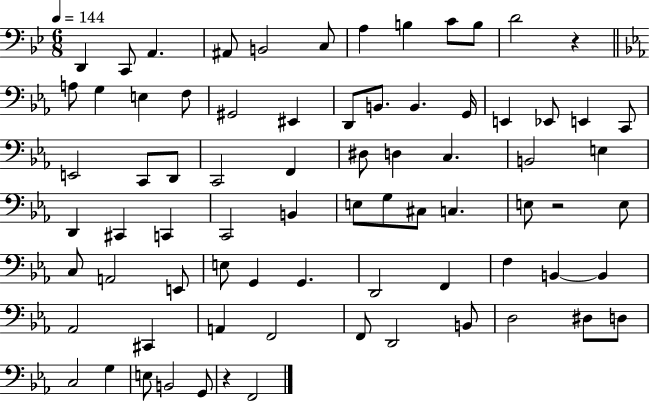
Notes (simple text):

D2/q C2/e A2/q. A#2/e B2/h C3/e A3/q B3/q C4/e B3/e D4/h R/q A3/e G3/q E3/q F3/e G#2/h E#2/q D2/e B2/e. B2/q. G2/s E2/q Eb2/e E2/q C2/e E2/h C2/e D2/e C2/h F2/q D#3/e D3/q C3/q. B2/h E3/q D2/q C#2/q C2/q C2/h B2/q E3/e G3/e C#3/e C3/q. E3/e R/h E3/e C3/e A2/h E2/e E3/e G2/q G2/q. D2/h F2/q F3/q B2/q B2/q Ab2/h C#2/q A2/q F2/h F2/e D2/h B2/e D3/h D#3/e D3/e C3/h G3/q E3/e B2/h G2/e R/q F2/h